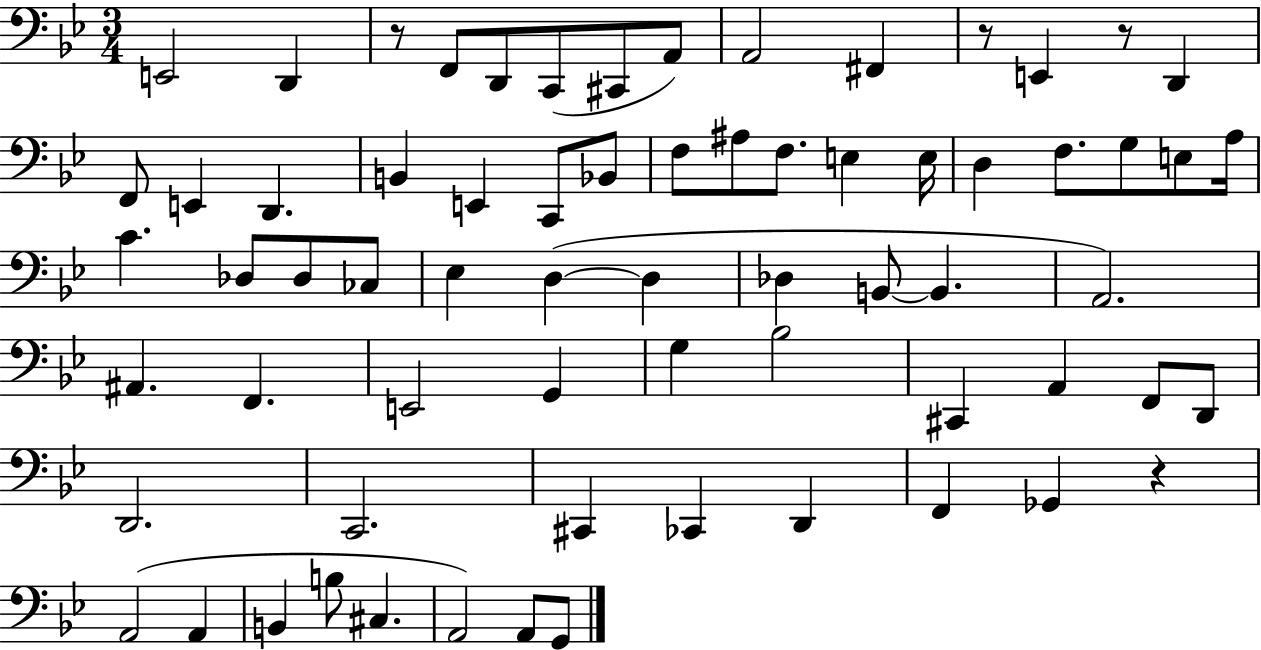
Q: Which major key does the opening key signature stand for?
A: Bb major